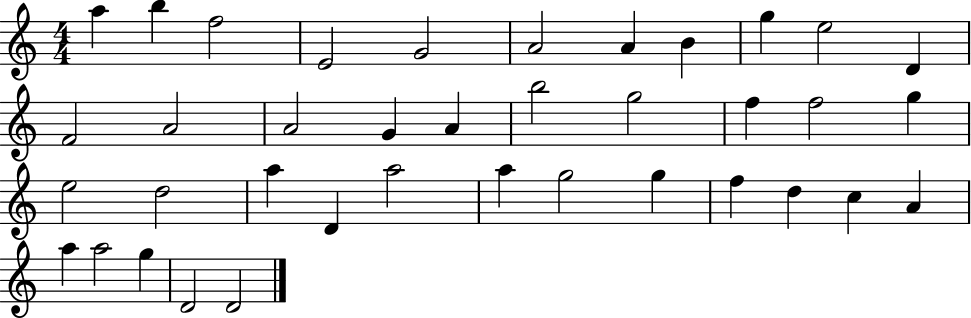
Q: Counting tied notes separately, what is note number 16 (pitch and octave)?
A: A4